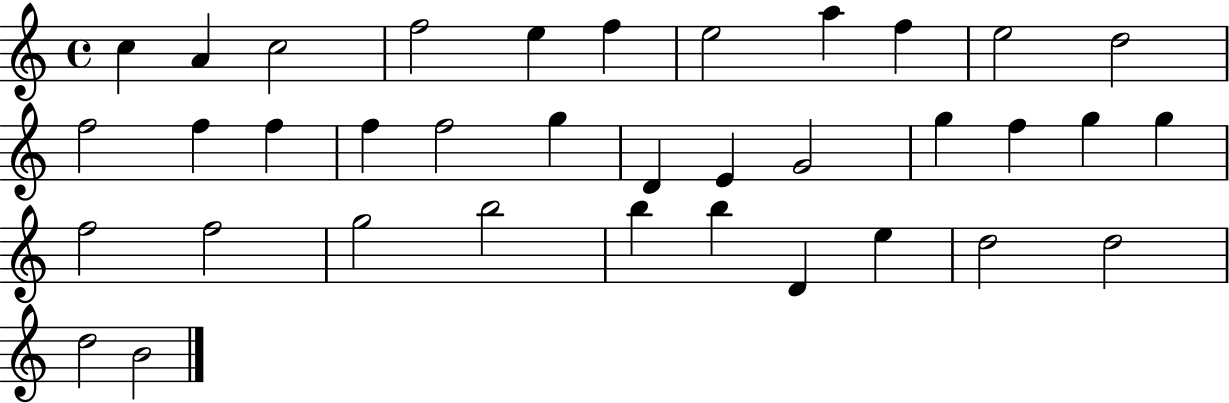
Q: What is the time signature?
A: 4/4